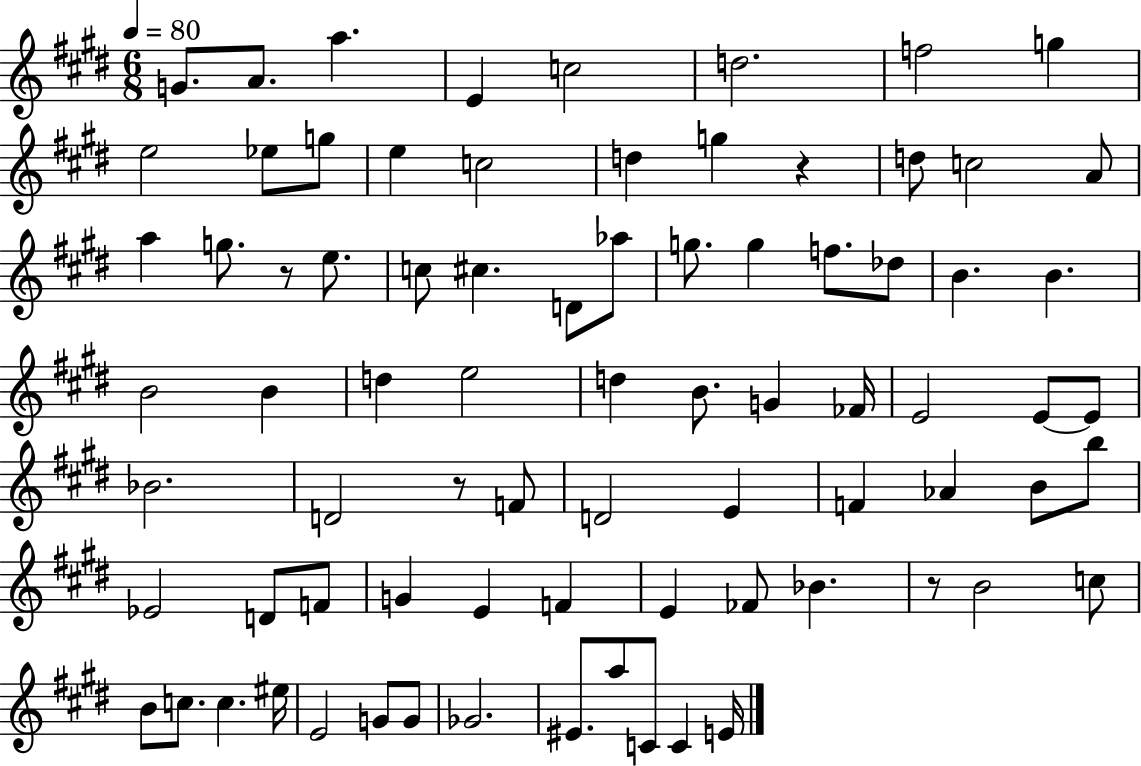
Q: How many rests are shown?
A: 4